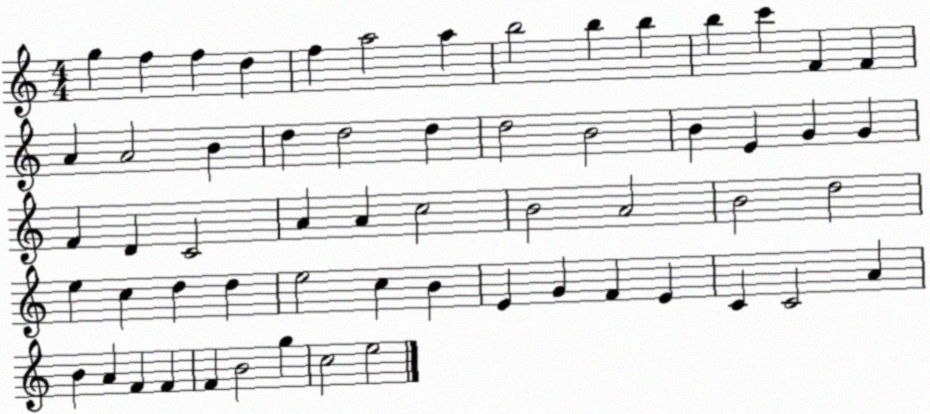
X:1
T:
M:4/4
L:1/8
K:C
g2 f2 f2 d2 | f2 a4 a2 | b4 b2 b2 | b2 c'2 F2 F2 |
A2 A4 B2 | d2 d4 d2 | d4 B4 | B2 E2 G2 G2 |
F2 D2 C4 | A2 A2 c4 | B4 A4 | B4 d4 |
e2 c2 d2 d2 | e4 c2 B2 | E2 G2 F2 E2 | C2 C4 A2 |
B2 A2 F2 F2 | F2 B4 g2 | c4 e4 |]